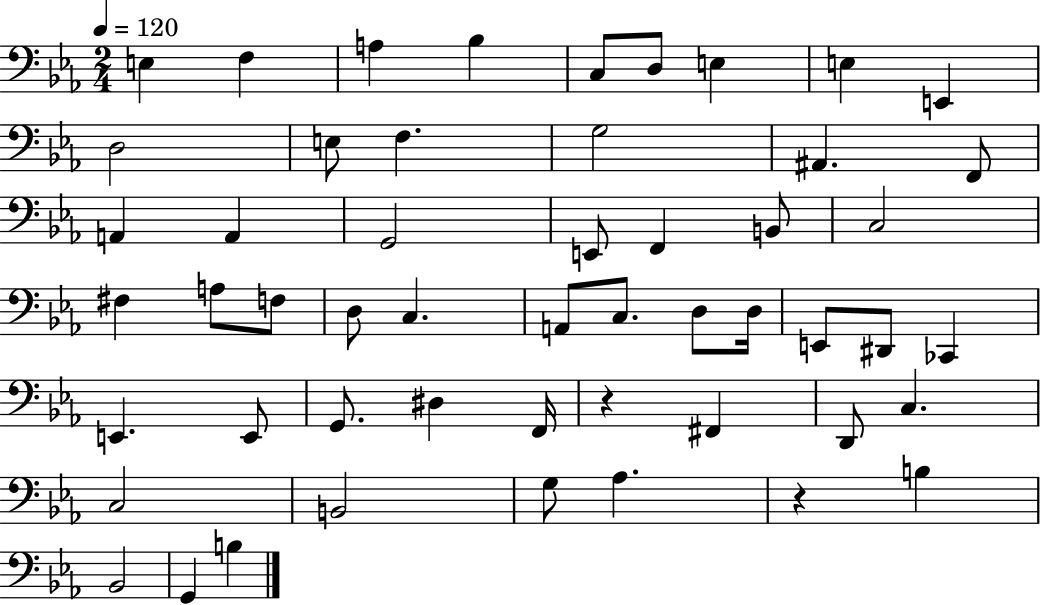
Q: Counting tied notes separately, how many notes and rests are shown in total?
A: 52